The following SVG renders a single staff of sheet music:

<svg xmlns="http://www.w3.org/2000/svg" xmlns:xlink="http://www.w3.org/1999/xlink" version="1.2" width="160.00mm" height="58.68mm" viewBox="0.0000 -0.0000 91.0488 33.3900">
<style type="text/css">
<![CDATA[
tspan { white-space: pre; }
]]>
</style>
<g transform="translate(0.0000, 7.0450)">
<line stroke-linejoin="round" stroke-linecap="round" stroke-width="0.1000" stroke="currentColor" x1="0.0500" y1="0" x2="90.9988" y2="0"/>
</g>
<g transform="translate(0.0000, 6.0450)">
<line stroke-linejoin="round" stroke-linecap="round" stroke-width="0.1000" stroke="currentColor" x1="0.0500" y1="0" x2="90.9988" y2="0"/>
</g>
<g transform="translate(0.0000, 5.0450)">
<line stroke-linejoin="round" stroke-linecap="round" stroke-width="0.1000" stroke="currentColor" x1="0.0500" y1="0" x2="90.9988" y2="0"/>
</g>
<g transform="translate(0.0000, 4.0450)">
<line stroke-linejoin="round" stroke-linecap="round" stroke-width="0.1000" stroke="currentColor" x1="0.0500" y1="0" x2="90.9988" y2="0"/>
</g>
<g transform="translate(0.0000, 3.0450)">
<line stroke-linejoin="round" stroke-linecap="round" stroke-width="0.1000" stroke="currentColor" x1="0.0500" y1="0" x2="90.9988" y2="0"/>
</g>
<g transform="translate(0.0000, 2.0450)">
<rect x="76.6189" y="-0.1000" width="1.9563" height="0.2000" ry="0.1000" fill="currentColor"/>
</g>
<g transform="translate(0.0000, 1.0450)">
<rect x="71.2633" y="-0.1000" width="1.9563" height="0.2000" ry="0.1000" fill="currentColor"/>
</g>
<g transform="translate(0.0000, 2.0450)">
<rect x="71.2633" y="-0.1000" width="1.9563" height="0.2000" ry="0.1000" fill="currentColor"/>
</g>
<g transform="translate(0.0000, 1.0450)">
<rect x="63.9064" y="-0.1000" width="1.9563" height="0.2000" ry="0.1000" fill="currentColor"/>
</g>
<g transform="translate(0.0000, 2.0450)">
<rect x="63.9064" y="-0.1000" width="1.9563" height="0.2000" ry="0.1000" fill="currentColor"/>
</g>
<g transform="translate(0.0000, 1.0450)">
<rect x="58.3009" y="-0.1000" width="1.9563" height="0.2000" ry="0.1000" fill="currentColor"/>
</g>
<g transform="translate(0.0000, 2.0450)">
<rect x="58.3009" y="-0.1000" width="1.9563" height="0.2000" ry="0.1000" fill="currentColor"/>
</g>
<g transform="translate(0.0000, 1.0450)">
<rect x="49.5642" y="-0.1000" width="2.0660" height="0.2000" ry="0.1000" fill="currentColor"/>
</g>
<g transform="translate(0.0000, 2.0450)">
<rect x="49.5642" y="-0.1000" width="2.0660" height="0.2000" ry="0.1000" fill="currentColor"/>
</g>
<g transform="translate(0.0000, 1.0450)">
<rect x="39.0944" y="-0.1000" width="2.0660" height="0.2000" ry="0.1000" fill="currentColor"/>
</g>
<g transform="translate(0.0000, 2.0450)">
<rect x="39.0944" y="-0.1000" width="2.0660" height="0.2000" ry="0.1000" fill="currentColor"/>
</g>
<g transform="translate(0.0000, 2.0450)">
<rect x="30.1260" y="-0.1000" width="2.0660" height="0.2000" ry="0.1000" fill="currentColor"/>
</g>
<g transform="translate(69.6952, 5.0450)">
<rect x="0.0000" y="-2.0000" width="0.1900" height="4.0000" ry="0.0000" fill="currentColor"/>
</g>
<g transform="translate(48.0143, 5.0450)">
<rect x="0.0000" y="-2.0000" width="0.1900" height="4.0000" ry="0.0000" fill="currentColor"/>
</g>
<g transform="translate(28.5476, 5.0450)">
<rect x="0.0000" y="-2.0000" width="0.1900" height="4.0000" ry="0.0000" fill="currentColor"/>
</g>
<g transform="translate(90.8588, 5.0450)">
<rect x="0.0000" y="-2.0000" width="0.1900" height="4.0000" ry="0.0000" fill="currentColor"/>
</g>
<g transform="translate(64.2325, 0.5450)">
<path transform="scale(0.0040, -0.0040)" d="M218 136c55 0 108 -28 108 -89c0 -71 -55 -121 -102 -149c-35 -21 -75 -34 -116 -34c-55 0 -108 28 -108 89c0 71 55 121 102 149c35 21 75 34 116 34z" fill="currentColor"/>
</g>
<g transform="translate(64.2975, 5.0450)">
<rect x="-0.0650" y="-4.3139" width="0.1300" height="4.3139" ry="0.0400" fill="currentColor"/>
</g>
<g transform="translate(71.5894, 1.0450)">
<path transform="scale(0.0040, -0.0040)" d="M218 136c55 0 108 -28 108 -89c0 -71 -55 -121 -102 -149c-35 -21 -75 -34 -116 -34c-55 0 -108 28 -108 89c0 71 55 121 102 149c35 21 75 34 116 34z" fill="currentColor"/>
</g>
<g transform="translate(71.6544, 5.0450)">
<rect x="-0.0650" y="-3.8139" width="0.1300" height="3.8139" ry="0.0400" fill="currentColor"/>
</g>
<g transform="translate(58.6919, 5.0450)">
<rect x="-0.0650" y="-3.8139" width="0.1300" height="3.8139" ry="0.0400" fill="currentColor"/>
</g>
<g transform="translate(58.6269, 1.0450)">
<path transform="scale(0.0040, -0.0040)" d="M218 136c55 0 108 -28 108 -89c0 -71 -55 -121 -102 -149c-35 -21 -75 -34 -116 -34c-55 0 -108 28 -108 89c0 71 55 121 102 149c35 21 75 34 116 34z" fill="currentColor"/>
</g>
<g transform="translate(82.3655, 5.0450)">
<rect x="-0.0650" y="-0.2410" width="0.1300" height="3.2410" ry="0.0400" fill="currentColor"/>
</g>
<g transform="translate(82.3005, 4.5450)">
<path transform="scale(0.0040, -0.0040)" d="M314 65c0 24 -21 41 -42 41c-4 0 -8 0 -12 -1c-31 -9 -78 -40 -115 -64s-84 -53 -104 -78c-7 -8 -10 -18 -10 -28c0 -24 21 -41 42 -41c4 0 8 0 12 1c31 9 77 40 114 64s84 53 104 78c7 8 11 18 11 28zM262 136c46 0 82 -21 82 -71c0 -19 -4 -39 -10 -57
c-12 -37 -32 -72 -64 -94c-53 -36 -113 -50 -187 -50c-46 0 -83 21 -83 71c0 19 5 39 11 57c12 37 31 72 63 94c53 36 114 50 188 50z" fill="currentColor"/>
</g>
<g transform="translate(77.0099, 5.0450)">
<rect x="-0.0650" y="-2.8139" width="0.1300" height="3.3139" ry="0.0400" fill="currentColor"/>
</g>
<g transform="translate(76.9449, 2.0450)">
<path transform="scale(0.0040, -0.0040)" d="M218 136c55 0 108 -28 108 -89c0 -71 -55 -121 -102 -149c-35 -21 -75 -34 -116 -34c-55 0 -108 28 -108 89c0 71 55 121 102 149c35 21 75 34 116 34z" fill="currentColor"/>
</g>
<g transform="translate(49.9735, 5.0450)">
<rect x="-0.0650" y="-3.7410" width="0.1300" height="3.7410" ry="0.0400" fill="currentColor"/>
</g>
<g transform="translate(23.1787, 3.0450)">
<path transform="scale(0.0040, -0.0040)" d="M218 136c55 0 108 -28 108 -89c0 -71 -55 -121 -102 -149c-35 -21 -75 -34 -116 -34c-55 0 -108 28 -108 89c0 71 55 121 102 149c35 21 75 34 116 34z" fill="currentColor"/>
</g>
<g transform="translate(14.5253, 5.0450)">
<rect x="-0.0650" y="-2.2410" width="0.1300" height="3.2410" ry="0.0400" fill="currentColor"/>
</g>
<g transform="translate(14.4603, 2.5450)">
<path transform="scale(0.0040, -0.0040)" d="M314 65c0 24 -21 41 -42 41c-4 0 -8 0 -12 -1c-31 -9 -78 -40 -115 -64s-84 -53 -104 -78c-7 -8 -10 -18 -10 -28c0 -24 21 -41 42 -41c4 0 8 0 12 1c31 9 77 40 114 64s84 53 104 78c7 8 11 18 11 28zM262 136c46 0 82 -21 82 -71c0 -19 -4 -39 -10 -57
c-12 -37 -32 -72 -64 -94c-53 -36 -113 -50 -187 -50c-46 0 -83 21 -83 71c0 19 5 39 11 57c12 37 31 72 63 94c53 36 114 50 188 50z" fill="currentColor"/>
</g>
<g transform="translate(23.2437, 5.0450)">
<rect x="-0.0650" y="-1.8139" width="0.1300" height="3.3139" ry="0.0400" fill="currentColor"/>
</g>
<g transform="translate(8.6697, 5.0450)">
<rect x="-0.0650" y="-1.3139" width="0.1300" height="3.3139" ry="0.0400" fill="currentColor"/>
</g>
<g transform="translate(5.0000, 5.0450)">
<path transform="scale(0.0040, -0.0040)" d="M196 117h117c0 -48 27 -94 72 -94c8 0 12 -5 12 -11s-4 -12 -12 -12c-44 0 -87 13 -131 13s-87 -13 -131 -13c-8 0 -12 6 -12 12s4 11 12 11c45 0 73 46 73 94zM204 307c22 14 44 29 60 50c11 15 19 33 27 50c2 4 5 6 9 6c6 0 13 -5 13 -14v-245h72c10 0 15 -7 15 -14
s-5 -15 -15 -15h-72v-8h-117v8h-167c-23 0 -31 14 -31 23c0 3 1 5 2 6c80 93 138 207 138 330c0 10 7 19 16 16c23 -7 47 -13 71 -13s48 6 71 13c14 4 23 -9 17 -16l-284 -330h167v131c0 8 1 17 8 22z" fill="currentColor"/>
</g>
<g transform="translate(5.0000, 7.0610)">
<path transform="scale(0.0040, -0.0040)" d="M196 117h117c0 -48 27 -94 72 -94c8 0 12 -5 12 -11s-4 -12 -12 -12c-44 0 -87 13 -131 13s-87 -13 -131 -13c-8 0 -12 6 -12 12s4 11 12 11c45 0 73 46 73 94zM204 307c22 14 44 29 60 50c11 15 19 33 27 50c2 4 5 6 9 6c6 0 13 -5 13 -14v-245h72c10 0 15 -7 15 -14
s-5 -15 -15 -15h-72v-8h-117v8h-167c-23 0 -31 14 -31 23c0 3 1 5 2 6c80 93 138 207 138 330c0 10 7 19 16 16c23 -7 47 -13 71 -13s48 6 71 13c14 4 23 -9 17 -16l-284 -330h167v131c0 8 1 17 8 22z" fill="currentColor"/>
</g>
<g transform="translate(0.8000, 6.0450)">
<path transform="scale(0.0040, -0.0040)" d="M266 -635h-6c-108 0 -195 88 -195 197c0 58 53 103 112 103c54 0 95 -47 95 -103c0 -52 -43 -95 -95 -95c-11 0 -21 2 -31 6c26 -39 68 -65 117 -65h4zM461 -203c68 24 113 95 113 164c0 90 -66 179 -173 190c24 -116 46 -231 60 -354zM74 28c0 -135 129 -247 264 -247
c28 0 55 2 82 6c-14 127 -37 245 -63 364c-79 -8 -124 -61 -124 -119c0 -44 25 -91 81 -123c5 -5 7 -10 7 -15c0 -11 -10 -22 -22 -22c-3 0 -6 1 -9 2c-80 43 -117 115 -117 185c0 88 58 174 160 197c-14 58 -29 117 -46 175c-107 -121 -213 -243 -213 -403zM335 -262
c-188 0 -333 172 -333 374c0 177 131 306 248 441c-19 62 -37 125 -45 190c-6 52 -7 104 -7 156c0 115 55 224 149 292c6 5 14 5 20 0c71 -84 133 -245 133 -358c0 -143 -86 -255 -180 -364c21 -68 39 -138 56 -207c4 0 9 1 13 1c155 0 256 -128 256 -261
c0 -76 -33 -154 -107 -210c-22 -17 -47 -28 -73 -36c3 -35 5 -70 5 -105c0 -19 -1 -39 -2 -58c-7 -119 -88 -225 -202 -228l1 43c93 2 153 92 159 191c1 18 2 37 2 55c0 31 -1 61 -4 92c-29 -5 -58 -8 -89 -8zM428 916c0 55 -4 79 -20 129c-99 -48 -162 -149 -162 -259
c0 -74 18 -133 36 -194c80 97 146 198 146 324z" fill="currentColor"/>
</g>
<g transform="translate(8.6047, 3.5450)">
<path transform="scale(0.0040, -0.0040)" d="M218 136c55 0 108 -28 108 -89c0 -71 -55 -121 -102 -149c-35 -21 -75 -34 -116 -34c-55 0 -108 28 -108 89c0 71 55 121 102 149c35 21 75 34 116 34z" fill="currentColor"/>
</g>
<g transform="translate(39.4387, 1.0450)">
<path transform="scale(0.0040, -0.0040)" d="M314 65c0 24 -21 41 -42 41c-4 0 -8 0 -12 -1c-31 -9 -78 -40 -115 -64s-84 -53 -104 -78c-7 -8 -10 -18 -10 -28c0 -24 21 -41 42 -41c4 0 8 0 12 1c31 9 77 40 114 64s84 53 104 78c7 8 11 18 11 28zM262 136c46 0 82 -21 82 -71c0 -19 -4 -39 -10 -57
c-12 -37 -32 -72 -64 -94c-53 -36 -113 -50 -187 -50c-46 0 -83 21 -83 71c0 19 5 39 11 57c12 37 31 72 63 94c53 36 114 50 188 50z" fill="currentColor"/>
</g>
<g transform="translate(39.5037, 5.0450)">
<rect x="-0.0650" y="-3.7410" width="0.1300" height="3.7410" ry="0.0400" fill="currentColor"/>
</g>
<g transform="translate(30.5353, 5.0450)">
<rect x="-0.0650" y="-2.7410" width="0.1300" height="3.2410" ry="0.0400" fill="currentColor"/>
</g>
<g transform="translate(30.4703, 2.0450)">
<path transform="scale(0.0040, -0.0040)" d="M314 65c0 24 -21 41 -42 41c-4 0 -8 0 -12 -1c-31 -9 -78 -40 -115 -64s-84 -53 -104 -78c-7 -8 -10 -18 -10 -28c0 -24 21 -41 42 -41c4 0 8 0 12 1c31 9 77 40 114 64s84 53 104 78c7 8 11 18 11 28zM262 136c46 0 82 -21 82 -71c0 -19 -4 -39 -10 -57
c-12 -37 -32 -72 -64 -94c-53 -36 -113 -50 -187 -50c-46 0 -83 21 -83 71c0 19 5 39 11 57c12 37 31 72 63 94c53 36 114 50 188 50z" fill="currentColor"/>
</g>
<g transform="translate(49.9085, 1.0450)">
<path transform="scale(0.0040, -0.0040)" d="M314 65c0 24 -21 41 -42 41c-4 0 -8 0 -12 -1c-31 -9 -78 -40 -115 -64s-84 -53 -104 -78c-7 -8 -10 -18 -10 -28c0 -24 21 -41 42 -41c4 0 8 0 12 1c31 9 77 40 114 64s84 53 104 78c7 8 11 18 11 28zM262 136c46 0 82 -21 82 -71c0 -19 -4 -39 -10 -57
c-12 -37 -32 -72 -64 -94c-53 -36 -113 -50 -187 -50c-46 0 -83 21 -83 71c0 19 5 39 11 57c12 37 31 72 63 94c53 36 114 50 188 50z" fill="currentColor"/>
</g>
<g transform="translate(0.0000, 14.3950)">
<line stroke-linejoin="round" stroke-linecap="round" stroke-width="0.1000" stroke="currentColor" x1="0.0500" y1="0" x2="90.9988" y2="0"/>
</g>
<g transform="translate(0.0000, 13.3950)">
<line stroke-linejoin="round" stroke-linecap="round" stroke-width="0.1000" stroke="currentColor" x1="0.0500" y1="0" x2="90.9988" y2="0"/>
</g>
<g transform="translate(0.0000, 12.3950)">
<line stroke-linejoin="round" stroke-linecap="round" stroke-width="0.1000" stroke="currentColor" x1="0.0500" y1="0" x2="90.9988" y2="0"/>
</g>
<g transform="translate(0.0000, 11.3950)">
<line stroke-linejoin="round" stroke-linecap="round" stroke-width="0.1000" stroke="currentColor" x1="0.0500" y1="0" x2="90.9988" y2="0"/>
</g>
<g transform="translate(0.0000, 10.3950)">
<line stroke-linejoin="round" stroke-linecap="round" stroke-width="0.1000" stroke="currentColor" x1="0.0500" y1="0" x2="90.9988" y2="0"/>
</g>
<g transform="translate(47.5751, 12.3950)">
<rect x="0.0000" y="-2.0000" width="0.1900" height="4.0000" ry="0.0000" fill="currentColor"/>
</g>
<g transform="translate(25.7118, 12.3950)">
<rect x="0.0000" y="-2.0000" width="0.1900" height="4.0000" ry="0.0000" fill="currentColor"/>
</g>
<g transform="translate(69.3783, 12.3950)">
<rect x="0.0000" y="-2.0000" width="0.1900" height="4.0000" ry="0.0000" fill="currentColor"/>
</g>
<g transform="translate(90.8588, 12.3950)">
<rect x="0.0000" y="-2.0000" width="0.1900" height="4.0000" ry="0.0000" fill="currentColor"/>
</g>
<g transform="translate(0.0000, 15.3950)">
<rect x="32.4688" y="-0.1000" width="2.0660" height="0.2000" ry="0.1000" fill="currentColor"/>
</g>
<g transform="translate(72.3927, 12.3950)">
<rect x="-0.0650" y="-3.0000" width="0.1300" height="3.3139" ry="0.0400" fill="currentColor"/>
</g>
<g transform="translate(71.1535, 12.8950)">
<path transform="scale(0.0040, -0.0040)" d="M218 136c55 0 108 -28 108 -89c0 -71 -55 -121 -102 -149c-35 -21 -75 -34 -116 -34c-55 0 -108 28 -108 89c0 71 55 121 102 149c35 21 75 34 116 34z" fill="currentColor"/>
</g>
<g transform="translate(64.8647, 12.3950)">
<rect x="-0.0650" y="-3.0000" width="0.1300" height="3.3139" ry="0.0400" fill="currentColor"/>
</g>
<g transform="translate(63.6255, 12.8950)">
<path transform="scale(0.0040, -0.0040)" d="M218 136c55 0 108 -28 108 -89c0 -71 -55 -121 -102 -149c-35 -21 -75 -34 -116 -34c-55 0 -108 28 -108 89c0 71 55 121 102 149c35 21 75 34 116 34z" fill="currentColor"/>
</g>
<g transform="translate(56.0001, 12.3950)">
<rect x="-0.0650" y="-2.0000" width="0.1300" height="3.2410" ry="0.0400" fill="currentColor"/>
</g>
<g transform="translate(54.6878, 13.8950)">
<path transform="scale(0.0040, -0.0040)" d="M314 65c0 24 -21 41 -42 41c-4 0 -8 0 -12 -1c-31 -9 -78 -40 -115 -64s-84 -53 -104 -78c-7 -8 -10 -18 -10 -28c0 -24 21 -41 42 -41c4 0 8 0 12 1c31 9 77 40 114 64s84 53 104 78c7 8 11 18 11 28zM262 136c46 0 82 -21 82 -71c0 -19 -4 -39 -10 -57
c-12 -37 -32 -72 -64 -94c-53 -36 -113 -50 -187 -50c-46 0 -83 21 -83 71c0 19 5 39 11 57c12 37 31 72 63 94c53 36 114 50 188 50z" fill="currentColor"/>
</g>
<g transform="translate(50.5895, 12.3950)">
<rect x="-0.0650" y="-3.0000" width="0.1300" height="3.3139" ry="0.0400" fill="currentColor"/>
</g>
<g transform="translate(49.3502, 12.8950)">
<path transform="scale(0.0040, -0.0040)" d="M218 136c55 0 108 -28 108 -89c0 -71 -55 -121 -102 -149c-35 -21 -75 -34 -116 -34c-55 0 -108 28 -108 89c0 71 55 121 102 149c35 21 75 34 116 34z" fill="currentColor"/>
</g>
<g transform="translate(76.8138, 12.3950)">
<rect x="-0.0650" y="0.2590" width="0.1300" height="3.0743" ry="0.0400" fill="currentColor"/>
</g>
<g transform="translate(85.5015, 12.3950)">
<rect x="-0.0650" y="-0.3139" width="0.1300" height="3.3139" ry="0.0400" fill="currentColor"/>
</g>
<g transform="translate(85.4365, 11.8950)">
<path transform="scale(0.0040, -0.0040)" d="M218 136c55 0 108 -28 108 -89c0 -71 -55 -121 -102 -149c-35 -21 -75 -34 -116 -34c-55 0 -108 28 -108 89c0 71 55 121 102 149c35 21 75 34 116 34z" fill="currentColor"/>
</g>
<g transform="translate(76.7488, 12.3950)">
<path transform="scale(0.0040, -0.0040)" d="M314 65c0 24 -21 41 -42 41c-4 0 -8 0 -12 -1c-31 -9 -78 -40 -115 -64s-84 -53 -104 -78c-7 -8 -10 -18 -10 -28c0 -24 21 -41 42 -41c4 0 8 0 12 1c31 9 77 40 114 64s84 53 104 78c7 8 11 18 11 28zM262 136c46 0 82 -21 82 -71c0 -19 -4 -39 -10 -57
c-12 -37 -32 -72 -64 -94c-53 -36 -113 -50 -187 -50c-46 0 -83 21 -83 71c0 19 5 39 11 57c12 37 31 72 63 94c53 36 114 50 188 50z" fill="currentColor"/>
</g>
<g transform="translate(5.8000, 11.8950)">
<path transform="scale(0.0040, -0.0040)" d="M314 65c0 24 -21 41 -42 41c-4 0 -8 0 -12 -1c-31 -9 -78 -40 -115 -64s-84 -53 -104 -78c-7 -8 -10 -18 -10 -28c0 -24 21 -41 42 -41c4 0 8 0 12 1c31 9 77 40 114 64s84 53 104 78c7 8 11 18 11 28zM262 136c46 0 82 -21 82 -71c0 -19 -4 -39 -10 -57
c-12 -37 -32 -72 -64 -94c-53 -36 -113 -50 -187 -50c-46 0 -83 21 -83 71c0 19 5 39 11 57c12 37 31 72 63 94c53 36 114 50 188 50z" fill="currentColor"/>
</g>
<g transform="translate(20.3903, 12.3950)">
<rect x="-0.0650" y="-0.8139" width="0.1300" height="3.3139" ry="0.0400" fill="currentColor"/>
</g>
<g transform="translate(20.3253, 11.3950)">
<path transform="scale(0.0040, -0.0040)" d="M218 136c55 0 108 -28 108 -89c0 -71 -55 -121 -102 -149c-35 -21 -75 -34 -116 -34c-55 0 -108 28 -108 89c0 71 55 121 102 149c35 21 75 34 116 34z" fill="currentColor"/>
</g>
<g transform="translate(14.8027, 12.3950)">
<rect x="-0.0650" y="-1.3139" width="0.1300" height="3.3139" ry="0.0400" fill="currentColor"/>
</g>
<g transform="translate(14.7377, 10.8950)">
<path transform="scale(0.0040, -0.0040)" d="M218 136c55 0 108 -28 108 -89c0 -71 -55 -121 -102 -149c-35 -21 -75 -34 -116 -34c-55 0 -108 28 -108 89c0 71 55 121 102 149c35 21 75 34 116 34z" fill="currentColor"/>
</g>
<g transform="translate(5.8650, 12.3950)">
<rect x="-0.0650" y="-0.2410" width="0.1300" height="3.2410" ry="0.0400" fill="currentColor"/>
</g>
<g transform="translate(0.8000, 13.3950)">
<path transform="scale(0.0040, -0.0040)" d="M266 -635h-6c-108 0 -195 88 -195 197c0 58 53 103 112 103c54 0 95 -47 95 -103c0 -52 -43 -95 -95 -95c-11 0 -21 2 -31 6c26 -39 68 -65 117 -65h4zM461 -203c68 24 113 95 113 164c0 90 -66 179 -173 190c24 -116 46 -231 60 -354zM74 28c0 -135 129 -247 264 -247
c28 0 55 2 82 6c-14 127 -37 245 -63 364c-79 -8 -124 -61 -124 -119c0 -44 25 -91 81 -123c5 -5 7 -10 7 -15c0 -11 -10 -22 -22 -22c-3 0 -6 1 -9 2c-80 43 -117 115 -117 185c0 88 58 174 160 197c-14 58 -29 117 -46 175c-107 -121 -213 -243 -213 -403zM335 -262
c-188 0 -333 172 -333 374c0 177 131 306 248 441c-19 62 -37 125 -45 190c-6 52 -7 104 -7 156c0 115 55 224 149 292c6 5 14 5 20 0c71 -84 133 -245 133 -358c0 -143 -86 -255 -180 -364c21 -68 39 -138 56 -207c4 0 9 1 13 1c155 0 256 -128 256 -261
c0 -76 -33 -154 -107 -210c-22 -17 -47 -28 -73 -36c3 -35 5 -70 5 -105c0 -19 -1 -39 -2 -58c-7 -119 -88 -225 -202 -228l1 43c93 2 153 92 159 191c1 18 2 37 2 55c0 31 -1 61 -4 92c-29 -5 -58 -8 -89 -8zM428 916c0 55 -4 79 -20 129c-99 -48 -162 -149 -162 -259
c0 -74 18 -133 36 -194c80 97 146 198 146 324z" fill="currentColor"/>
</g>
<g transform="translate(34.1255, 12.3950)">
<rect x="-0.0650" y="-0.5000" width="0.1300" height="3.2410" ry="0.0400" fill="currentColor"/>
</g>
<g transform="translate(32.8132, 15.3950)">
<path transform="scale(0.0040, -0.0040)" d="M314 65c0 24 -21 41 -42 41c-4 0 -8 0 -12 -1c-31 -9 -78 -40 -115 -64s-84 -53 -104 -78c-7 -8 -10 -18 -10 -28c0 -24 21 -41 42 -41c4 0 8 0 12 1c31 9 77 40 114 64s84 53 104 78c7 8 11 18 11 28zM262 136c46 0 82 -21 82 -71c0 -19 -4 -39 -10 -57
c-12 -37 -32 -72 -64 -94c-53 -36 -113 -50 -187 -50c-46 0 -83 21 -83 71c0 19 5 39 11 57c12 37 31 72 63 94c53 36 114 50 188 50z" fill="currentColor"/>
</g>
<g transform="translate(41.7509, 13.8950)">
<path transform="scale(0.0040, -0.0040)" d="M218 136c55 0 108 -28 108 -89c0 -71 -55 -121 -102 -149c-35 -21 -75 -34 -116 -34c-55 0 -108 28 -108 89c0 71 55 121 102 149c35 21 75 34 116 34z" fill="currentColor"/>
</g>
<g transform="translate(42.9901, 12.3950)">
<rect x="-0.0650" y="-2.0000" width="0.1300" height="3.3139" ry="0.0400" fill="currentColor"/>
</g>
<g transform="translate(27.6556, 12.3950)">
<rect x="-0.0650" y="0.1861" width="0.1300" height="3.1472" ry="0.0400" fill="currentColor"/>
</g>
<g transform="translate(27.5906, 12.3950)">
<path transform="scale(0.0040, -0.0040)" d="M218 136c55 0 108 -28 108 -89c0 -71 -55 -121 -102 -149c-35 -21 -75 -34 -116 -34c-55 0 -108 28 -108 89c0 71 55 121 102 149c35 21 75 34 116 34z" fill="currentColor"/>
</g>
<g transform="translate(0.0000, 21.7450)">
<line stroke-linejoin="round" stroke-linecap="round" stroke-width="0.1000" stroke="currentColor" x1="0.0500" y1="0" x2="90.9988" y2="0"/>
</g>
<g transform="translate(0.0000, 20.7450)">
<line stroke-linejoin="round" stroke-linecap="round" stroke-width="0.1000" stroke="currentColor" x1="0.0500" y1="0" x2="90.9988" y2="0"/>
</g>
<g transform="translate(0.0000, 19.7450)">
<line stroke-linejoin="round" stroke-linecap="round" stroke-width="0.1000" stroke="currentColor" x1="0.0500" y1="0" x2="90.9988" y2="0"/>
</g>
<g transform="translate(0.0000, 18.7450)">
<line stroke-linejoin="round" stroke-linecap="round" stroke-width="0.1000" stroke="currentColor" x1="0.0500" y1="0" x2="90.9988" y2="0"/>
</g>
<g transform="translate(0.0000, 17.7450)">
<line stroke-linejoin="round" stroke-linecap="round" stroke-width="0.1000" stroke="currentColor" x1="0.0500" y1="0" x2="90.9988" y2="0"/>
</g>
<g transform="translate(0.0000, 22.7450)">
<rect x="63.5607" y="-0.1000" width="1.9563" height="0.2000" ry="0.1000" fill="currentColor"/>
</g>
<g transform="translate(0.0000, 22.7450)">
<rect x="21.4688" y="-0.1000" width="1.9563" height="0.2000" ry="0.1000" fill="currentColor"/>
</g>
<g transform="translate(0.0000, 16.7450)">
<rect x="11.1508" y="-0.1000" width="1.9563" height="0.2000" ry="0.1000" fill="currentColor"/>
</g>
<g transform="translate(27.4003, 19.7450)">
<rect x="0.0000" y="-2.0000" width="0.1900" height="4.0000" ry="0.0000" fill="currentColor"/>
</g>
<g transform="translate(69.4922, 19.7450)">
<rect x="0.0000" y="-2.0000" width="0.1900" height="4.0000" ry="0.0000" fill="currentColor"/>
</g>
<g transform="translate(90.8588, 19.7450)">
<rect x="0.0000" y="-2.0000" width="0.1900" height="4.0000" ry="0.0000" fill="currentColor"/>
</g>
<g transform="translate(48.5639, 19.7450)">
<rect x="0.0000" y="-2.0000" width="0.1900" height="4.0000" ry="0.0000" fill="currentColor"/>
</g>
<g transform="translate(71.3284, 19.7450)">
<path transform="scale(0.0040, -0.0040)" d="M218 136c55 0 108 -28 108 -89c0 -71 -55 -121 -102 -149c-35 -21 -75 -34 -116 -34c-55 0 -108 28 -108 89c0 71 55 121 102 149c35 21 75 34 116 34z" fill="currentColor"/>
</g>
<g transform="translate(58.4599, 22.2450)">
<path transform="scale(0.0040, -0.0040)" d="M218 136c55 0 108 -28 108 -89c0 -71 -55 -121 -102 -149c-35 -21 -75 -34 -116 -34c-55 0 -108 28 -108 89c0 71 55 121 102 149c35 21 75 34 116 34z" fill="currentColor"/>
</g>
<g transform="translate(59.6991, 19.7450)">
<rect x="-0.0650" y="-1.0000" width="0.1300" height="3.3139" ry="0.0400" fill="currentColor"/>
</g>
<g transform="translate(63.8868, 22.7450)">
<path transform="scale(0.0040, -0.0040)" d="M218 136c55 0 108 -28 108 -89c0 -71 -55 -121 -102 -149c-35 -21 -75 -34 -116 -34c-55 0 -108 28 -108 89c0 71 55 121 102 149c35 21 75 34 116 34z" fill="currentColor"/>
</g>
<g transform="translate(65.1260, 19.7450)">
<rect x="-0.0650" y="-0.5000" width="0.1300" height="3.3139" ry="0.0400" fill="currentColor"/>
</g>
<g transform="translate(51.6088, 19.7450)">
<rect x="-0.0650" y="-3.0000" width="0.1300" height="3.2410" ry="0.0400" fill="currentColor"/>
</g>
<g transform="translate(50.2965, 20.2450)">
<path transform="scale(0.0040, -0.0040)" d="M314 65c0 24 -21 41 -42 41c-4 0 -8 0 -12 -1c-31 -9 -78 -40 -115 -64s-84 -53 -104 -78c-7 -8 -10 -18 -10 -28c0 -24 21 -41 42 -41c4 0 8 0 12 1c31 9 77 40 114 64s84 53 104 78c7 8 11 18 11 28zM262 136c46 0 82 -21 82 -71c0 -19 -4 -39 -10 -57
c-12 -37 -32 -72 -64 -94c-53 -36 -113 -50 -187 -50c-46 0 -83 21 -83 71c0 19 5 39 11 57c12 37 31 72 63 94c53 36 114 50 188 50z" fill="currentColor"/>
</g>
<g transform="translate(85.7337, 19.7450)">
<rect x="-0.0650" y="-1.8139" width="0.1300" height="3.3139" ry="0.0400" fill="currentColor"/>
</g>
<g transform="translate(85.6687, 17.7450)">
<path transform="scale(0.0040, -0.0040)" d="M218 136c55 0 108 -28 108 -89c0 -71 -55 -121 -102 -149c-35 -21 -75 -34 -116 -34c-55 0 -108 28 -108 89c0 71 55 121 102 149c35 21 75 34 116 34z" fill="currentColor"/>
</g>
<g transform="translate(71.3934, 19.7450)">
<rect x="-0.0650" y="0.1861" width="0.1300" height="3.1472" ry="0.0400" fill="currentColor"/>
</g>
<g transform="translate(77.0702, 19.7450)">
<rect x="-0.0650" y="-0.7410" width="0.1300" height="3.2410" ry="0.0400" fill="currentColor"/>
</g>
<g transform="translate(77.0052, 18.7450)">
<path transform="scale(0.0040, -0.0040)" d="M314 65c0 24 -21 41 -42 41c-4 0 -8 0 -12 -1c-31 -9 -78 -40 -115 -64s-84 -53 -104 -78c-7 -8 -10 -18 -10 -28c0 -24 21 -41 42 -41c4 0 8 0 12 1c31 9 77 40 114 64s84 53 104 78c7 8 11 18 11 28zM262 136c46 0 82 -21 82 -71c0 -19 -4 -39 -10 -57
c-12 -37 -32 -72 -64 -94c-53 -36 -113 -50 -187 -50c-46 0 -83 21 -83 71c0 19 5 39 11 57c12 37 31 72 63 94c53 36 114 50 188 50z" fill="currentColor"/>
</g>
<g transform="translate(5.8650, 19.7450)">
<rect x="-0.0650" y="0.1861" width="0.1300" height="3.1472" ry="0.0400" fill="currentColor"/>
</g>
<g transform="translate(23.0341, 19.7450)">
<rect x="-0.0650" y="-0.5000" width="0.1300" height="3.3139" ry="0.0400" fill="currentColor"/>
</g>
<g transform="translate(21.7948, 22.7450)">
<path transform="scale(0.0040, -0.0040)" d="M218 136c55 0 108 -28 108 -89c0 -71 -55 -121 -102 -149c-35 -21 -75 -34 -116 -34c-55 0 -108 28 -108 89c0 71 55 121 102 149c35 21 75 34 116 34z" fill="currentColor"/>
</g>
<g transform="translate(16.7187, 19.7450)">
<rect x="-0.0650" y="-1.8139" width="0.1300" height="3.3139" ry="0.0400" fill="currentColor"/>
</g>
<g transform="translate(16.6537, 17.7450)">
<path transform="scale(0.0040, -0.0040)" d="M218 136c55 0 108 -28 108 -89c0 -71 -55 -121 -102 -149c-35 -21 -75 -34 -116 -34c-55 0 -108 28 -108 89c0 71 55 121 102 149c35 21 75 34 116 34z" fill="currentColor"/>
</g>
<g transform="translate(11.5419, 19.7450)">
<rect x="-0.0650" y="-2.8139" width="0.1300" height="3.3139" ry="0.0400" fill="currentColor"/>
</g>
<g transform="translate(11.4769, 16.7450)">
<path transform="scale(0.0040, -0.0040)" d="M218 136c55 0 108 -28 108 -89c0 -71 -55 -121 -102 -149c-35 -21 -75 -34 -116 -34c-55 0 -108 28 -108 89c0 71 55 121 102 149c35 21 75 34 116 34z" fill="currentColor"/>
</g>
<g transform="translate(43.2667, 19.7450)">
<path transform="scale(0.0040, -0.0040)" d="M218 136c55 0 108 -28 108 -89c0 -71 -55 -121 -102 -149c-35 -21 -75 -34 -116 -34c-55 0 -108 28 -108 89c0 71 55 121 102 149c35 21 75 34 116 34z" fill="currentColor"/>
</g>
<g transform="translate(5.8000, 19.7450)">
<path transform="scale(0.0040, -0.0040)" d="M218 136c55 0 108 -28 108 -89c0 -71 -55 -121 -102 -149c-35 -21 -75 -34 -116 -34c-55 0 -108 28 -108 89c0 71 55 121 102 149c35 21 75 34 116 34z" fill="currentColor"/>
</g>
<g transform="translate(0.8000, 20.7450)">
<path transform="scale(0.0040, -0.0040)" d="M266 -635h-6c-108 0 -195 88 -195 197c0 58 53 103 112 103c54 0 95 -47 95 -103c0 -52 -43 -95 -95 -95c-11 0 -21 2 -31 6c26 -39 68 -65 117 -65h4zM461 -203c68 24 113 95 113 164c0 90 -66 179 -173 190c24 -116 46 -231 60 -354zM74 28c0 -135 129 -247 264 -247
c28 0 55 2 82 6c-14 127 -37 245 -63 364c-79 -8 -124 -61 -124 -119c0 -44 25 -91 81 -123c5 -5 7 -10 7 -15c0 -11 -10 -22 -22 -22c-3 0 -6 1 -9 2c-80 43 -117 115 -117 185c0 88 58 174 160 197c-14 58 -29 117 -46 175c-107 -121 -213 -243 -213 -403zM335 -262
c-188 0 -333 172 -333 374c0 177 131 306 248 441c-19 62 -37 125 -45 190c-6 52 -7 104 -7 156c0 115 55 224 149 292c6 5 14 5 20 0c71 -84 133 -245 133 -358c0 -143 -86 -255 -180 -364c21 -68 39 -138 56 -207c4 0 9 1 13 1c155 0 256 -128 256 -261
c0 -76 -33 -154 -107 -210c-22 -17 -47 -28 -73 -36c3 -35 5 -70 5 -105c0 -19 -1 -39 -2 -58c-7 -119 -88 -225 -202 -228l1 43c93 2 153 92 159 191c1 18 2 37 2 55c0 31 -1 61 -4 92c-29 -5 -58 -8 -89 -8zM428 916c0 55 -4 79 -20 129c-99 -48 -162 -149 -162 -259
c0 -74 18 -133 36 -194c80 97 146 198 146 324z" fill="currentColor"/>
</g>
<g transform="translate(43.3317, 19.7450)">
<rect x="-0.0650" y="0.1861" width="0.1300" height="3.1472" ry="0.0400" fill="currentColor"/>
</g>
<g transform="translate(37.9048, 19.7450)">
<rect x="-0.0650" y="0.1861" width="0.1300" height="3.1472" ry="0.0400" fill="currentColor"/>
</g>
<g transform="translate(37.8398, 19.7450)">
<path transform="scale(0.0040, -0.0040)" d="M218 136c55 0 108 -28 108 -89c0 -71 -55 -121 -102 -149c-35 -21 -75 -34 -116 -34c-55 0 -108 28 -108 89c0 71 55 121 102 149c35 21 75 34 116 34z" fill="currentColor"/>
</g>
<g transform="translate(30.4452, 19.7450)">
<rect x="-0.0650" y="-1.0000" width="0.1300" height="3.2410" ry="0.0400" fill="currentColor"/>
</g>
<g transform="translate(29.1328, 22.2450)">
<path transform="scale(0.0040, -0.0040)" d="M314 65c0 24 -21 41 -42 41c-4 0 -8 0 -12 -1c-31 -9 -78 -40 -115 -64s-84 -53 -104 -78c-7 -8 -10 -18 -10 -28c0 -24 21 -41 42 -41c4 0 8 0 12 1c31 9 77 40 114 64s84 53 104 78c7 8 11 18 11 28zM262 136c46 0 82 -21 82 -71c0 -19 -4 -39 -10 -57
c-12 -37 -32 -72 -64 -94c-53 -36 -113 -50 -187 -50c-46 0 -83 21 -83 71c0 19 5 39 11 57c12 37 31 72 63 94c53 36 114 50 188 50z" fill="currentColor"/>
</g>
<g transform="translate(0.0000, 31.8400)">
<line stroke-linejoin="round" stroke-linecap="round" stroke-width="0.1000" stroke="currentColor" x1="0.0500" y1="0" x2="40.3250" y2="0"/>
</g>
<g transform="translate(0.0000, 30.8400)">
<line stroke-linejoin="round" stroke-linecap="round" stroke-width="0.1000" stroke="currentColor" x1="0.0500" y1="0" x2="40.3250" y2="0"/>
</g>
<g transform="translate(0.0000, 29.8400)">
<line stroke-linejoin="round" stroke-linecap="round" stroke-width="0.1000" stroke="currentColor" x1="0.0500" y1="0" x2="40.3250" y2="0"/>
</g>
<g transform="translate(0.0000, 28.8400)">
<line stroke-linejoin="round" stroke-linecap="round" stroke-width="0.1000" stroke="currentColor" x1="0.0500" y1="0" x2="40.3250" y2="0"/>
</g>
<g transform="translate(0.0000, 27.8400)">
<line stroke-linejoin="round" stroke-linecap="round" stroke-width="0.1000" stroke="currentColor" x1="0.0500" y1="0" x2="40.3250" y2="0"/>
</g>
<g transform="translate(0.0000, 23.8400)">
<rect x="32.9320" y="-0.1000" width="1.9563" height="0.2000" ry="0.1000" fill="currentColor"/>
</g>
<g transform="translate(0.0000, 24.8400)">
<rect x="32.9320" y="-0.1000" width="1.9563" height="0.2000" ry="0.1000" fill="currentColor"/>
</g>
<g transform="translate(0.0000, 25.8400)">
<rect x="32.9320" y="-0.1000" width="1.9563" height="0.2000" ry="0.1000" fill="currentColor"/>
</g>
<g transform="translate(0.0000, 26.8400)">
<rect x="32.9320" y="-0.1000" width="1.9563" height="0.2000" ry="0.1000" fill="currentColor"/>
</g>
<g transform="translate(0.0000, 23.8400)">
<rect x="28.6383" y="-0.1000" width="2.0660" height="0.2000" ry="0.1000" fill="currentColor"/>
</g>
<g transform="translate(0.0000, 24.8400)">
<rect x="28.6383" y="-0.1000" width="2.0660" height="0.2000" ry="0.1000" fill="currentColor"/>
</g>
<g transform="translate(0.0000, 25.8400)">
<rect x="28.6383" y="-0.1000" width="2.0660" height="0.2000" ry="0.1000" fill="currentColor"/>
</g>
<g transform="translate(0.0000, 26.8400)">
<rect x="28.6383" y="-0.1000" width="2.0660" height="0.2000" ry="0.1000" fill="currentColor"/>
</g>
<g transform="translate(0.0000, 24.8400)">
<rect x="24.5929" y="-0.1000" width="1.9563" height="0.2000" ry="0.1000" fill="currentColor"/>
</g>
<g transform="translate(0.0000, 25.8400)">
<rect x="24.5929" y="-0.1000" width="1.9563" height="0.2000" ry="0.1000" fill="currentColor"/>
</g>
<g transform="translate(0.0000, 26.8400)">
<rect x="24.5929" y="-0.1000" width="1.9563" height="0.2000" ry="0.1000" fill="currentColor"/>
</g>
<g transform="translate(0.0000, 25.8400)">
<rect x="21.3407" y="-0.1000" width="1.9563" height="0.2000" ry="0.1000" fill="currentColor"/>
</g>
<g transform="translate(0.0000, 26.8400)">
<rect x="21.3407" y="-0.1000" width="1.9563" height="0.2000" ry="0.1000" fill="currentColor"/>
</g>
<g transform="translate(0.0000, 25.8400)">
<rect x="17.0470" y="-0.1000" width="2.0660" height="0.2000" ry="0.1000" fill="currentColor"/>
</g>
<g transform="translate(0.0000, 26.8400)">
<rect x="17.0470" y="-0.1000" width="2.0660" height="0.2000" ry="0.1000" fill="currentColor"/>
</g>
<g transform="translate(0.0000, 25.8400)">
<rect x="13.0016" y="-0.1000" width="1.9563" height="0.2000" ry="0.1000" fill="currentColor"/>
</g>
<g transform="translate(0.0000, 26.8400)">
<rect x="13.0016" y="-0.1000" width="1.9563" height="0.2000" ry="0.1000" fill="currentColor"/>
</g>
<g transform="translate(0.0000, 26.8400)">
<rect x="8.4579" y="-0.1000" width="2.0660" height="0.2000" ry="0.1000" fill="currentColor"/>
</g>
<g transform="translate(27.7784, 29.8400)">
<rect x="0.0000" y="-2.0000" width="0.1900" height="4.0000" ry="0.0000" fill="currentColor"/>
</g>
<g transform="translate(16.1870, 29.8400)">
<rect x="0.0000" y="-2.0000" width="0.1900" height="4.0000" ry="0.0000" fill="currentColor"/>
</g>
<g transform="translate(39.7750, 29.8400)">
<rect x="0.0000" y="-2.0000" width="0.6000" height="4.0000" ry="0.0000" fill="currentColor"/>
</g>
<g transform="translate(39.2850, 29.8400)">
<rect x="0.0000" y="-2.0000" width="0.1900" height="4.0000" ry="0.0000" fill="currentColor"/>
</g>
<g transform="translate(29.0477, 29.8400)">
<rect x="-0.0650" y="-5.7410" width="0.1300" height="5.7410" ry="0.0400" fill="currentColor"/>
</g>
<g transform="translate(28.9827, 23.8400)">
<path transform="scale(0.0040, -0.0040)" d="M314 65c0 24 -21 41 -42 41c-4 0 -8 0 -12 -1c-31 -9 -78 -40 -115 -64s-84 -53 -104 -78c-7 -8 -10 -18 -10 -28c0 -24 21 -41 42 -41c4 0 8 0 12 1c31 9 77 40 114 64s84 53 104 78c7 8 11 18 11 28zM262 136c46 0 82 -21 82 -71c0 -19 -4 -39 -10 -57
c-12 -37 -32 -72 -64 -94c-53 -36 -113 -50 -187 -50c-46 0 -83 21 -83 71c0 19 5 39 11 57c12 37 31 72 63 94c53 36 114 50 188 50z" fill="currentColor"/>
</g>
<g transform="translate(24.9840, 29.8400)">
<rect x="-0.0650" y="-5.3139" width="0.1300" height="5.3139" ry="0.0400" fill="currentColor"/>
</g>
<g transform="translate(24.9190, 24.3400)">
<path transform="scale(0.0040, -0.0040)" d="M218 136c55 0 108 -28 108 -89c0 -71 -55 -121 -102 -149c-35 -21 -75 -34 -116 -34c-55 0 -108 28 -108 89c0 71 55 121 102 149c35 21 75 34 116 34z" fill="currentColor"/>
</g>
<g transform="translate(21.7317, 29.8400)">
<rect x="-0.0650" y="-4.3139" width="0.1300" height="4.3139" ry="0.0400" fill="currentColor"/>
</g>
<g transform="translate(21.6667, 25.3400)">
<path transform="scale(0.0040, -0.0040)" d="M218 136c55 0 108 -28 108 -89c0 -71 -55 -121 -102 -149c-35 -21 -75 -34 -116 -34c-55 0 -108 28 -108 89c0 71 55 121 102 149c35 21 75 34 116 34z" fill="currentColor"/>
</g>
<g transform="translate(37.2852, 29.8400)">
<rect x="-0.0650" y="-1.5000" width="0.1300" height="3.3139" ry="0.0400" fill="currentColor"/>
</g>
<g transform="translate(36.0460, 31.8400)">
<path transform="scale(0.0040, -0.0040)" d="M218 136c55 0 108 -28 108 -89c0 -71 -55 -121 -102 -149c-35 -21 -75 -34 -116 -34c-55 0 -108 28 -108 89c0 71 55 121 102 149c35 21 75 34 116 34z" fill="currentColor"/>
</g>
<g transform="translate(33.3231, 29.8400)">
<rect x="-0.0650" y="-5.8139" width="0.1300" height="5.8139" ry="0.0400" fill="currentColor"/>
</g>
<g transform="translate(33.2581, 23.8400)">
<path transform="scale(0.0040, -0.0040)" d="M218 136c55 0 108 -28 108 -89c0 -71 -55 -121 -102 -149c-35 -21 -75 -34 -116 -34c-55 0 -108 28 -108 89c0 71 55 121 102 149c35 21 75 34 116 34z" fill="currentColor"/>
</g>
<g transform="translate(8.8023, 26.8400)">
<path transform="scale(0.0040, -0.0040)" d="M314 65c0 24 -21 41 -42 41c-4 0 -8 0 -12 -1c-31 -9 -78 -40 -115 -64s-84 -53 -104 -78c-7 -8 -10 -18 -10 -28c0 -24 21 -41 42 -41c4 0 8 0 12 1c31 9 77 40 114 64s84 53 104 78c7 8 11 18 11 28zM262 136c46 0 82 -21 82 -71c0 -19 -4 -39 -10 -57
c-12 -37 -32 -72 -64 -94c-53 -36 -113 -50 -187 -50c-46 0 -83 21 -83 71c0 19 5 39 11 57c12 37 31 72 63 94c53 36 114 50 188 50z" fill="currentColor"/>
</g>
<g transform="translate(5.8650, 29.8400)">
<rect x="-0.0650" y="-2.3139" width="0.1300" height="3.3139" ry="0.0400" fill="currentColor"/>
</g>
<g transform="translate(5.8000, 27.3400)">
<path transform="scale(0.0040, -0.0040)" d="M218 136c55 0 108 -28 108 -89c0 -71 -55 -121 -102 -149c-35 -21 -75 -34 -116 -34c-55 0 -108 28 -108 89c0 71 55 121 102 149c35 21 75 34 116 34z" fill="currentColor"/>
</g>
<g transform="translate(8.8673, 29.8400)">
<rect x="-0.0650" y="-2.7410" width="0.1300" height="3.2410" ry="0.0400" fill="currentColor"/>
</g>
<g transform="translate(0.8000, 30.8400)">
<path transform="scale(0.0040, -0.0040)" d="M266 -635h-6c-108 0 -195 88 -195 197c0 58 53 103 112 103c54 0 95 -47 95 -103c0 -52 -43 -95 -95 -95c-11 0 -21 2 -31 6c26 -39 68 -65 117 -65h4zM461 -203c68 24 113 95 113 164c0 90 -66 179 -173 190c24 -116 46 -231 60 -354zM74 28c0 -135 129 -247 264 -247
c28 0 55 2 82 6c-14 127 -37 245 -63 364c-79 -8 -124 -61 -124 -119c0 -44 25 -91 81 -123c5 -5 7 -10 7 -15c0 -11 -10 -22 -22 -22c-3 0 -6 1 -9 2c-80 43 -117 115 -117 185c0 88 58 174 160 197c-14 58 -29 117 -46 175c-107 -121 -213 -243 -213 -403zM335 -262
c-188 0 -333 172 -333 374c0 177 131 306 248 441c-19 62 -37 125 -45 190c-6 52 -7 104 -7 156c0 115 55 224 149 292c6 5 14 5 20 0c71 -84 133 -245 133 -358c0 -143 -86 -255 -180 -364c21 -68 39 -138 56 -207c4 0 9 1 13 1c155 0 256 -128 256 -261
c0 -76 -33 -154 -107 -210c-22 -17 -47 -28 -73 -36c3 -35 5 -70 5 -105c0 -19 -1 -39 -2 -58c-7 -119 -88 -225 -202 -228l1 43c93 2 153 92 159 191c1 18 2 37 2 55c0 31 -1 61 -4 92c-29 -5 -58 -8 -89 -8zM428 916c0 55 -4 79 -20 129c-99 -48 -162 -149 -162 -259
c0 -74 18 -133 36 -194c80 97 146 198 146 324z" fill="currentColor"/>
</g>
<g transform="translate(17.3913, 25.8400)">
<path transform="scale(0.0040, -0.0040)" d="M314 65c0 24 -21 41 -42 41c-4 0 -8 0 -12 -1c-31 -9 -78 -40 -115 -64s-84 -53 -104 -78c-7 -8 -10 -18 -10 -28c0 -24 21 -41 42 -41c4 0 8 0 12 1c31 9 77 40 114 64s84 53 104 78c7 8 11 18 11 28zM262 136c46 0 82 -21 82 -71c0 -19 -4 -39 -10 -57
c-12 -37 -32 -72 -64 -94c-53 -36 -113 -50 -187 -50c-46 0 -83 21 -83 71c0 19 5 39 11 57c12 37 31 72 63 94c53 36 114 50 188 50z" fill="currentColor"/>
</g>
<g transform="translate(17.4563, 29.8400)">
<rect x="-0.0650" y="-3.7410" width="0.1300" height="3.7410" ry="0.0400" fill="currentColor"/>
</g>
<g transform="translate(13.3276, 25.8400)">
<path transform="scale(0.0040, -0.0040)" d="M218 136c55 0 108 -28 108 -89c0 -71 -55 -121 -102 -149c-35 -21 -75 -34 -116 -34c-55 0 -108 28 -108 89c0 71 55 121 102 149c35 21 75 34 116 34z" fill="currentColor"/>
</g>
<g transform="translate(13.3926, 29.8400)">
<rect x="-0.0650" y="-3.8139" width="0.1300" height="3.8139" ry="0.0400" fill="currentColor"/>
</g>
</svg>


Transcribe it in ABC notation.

X:1
T:
M:4/4
L:1/8
K:C
e2 g4 f2 | a4 c'4 | c'4 c'2 d'2 | c'2 a2 c4 |
c4 e2 d2 | B2 C4 F2 | A2 F4 A2 | A2 B4 c2 |
B2 a2 f2 C2 | D4 B2 B2 | A4 D2 C2 | B2 d4 f2 |
g2 a4 c'2 | c'4 d'2 f'2 | g'4 g'2 E2 |]